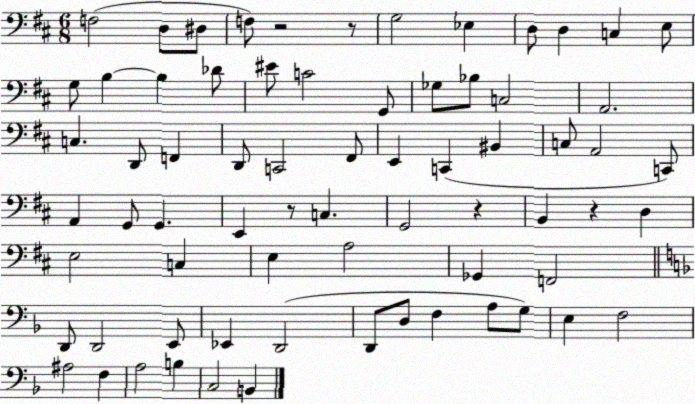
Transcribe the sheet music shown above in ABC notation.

X:1
T:
M:6/8
L:1/8
K:D clef=bass
(=F,4 D, ^D, | =F,) z4 z | G,4 _E,2 | D, D,2 =C,2 E, |
G, B,2- B,2 _D | ^E =C4 G,, | _G, _B, =C,4 | A,,6 |
=C,3 D,, =F,,2 | D,, =C,,4 F,, | E,,2 (=C,,2 ^B,,2 | =C, A,,4 =C,,) |
A,,2 G,, G,,3 | E,,2 z =C,3 | G,,4 z2 | B,,2 z2 D,2 |
E,4 =C,2 | E,2 A,4 | _G,,2 =F,,4 ||
K:Dm clef=bass
D,, D,,4 E,, | _E,,2 (D,,4 | D,, D, F,2 A, G,) | E,2 F,4 |
^A,4 F,2 | A,4 =B,2 | C,4 =B,,2 |]